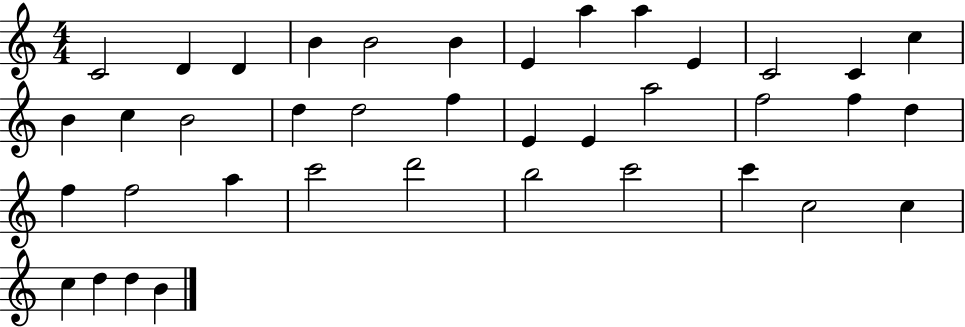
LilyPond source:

{
  \clef treble
  \numericTimeSignature
  \time 4/4
  \key c \major
  c'2 d'4 d'4 | b'4 b'2 b'4 | e'4 a''4 a''4 e'4 | c'2 c'4 c''4 | \break b'4 c''4 b'2 | d''4 d''2 f''4 | e'4 e'4 a''2 | f''2 f''4 d''4 | \break f''4 f''2 a''4 | c'''2 d'''2 | b''2 c'''2 | c'''4 c''2 c''4 | \break c''4 d''4 d''4 b'4 | \bar "|."
}